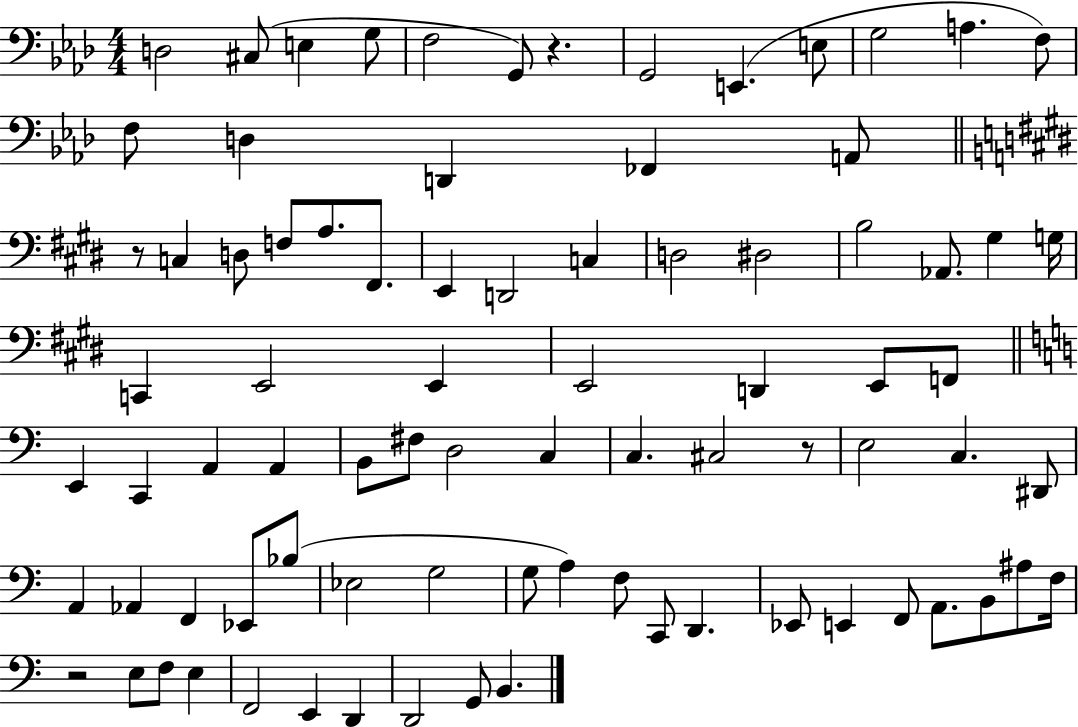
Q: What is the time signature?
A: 4/4